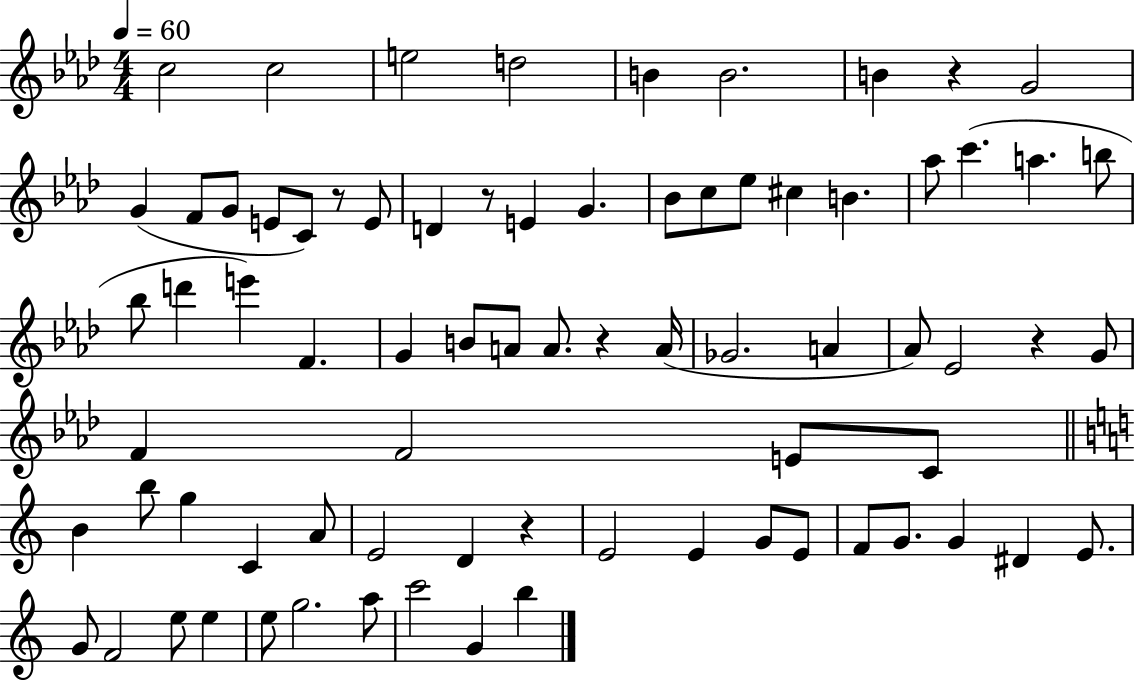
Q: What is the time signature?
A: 4/4